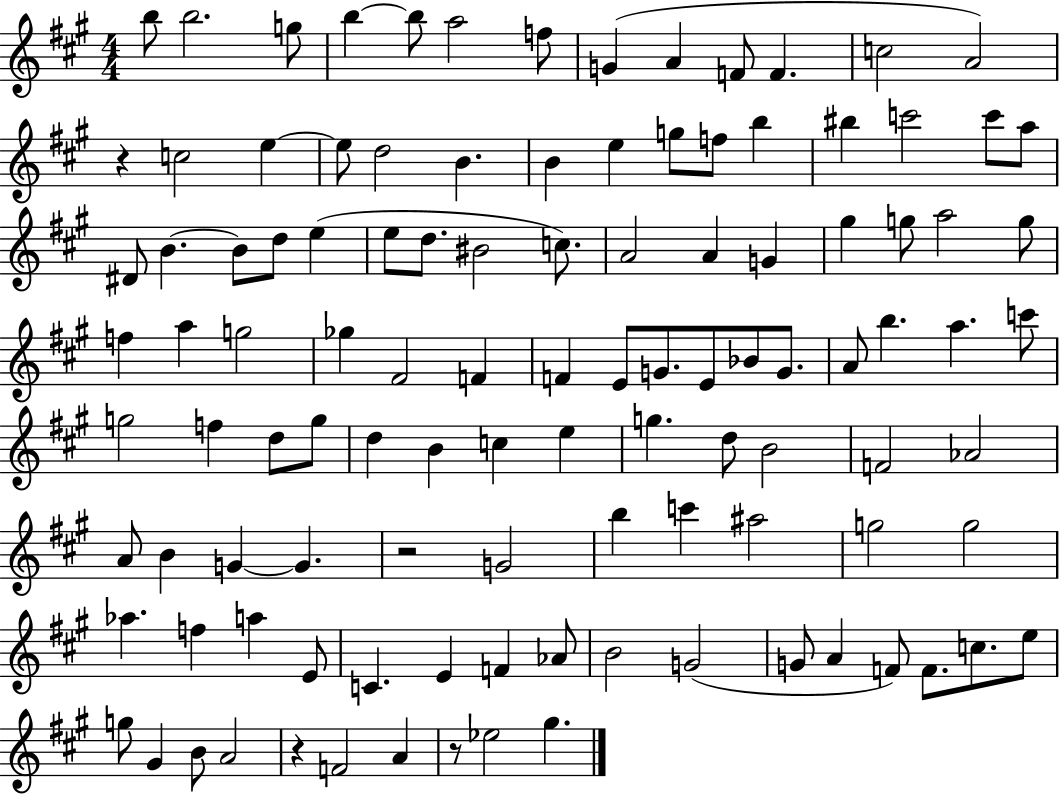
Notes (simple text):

B5/e B5/h. G5/e B5/q B5/e A5/h F5/e G4/q A4/q F4/e F4/q. C5/h A4/h R/q C5/h E5/q E5/e D5/h B4/q. B4/q E5/q G5/e F5/e B5/q B#5/q C6/h C6/e A5/e D#4/e B4/q. B4/e D5/e E5/q E5/e D5/e. B#4/h C5/e. A4/h A4/q G4/q G#5/q G5/e A5/h G5/e F5/q A5/q G5/h Gb5/q F#4/h F4/q F4/q E4/e G4/e. E4/e Bb4/e G4/e. A4/e B5/q. A5/q. C6/e G5/h F5/q D5/e G5/e D5/q B4/q C5/q E5/q G5/q. D5/e B4/h F4/h Ab4/h A4/e B4/q G4/q G4/q. R/h G4/h B5/q C6/q A#5/h G5/h G5/h Ab5/q. F5/q A5/q E4/e C4/q. E4/q F4/q Ab4/e B4/h G4/h G4/e A4/q F4/e F4/e. C5/e. E5/e G5/e G#4/q B4/e A4/h R/q F4/h A4/q R/e Eb5/h G#5/q.